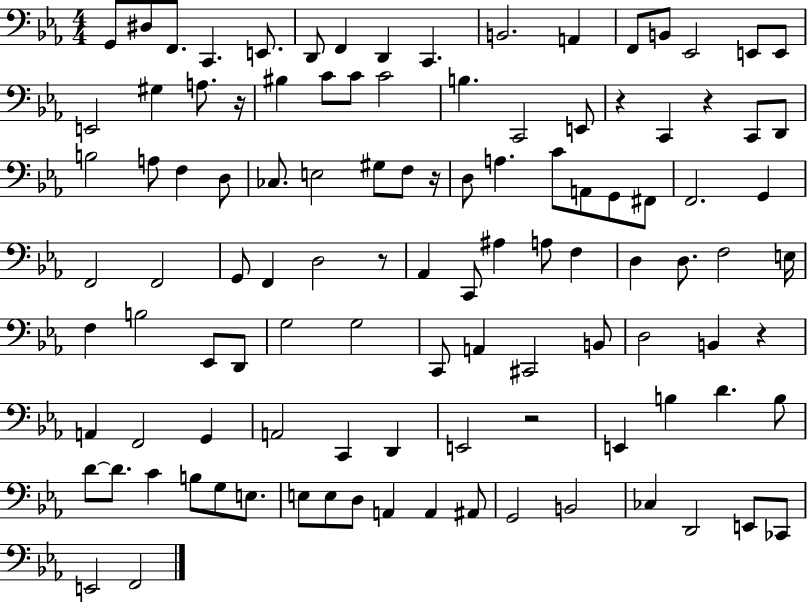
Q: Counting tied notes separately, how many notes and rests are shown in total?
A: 109